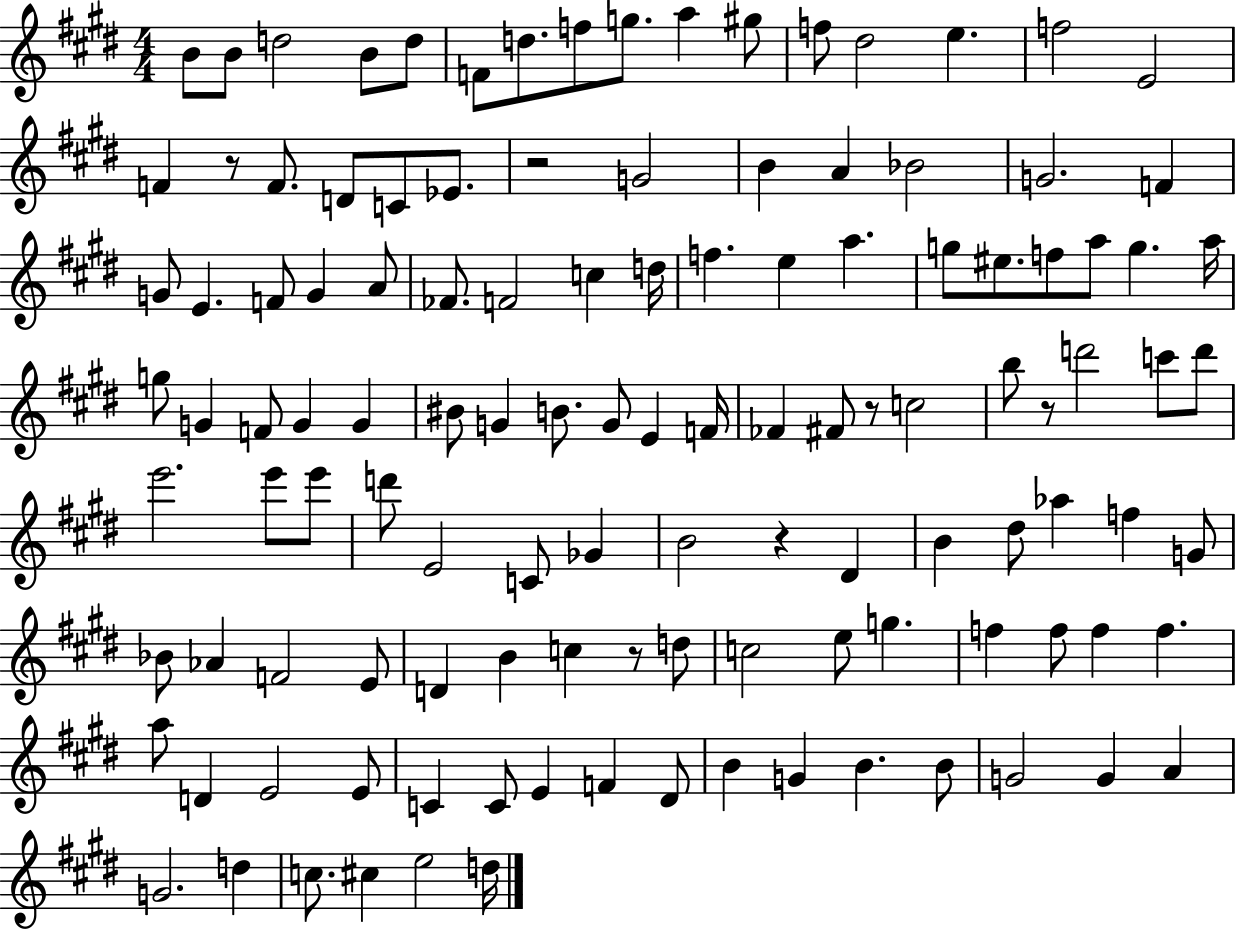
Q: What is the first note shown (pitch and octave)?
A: B4